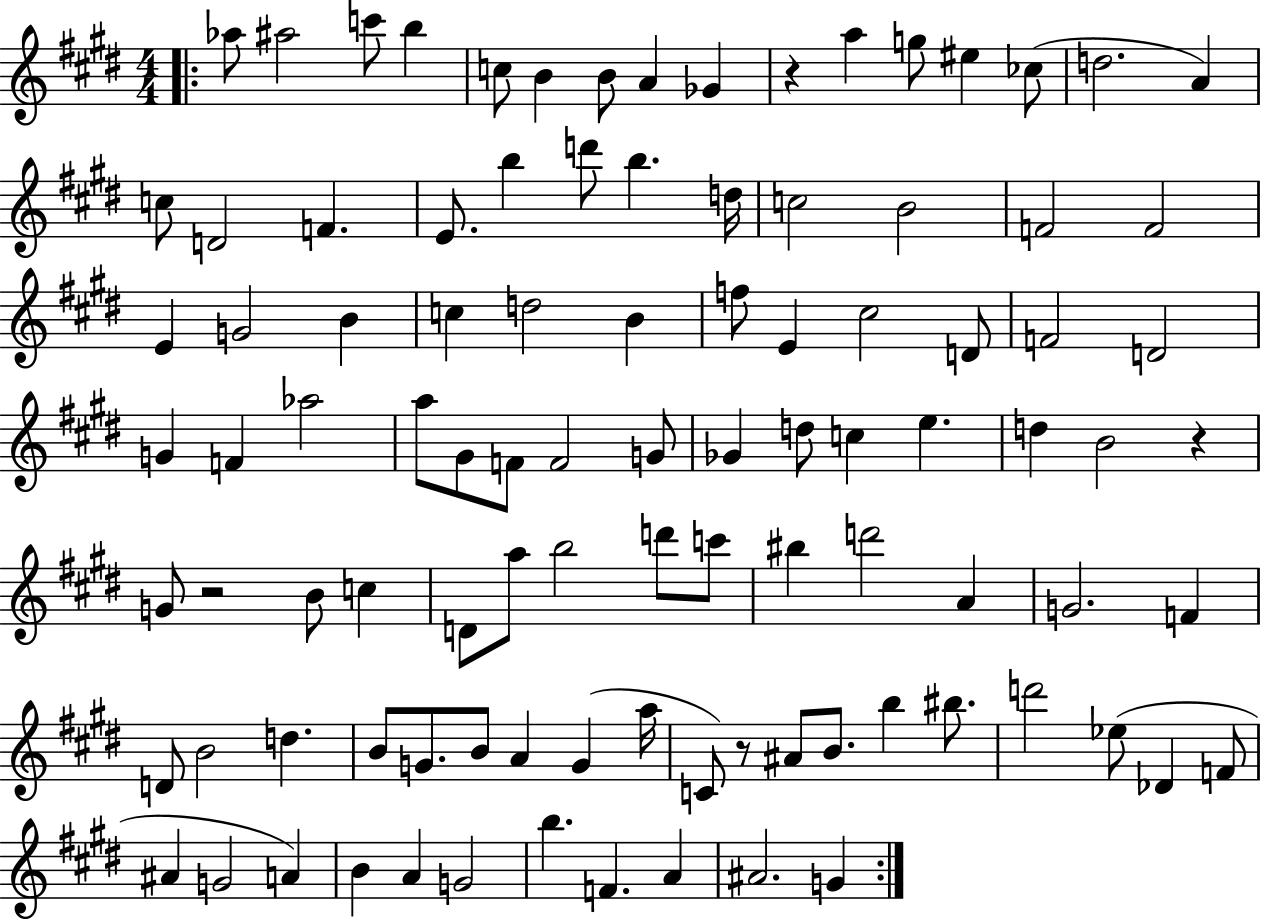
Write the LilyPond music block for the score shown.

{
  \clef treble
  \numericTimeSignature
  \time 4/4
  \key e \major
  \repeat volta 2 { \bar ".|:" aes''8 ais''2 c'''8 b''4 | c''8 b'4 b'8 a'4 ges'4 | r4 a''4 g''8 eis''4 ces''8( | d''2. a'4) | \break c''8 d'2 f'4. | e'8. b''4 d'''8 b''4. d''16 | c''2 b'2 | f'2 f'2 | \break e'4 g'2 b'4 | c''4 d''2 b'4 | f''8 e'4 cis''2 d'8 | f'2 d'2 | \break g'4 f'4 aes''2 | a''8 gis'8 f'8 f'2 g'8 | ges'4 d''8 c''4 e''4. | d''4 b'2 r4 | \break g'8 r2 b'8 c''4 | d'8 a''8 b''2 d'''8 c'''8 | bis''4 d'''2 a'4 | g'2. f'4 | \break d'8 b'2 d''4. | b'8 g'8. b'8 a'4 g'4( a''16 | c'8) r8 ais'8 b'8. b''4 bis''8. | d'''2 ees''8( des'4 f'8 | \break ais'4 g'2 a'4) | b'4 a'4 g'2 | b''4. f'4. a'4 | ais'2. g'4 | \break }
}